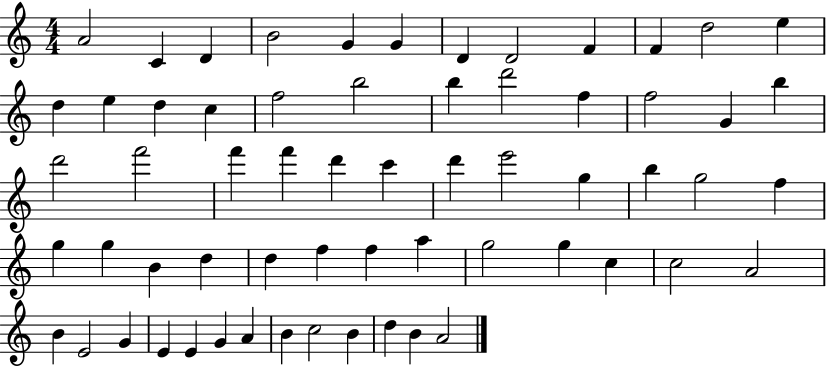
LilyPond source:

{
  \clef treble
  \numericTimeSignature
  \time 4/4
  \key c \major
  a'2 c'4 d'4 | b'2 g'4 g'4 | d'4 d'2 f'4 | f'4 d''2 e''4 | \break d''4 e''4 d''4 c''4 | f''2 b''2 | b''4 d'''2 f''4 | f''2 g'4 b''4 | \break d'''2 f'''2 | f'''4 f'''4 d'''4 c'''4 | d'''4 e'''2 g''4 | b''4 g''2 f''4 | \break g''4 g''4 b'4 d''4 | d''4 f''4 f''4 a''4 | g''2 g''4 c''4 | c''2 a'2 | \break b'4 e'2 g'4 | e'4 e'4 g'4 a'4 | b'4 c''2 b'4 | d''4 b'4 a'2 | \break \bar "|."
}